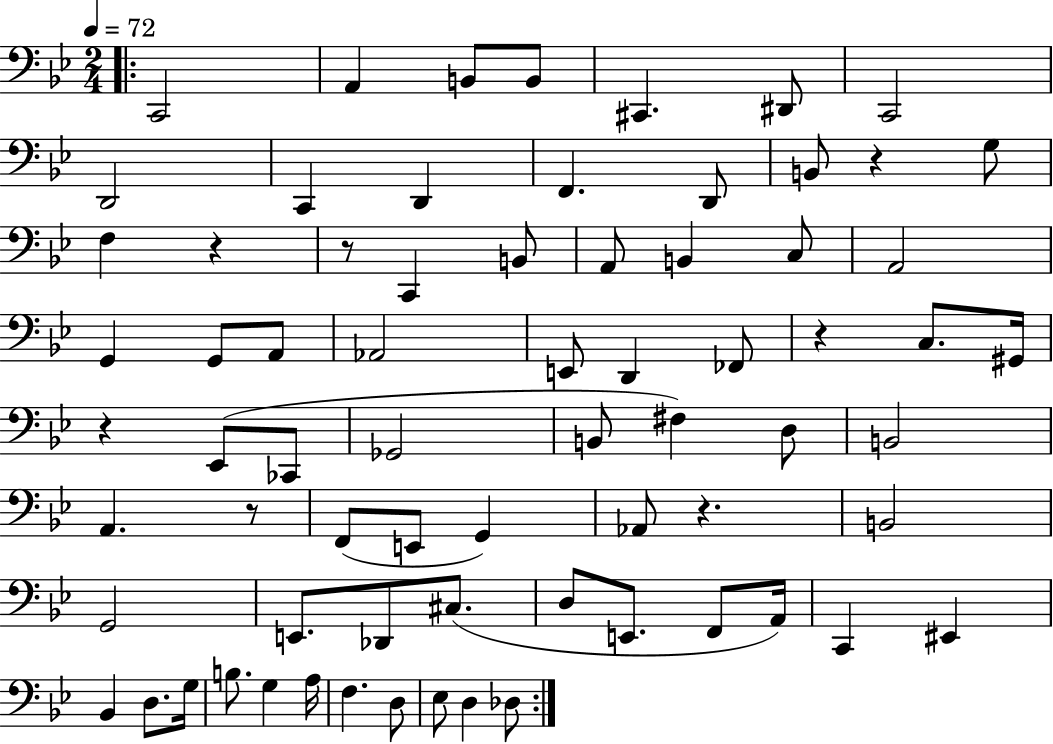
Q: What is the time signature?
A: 2/4